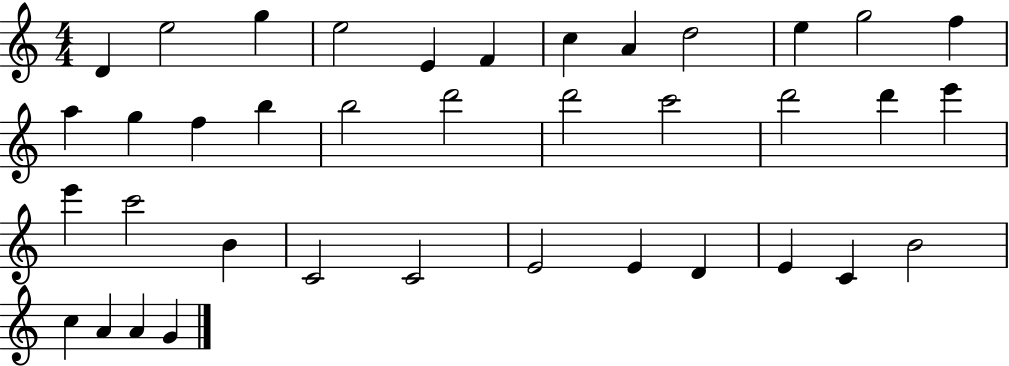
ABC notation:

X:1
T:
M:4/4
L:1/8
K:C
D2 e4 g2 | e4 E2 F2 | c2 A2 d4 | e2 g4 f2 |
a2 g2 f2 b2 | b4 d'4 | d'4 c'4 | d'4 d'2 e'2 |
e'2 c'4 B2 | C4 C4 | E4 E2 D2 | E2 C2 B4 |
c2 A2 A2 G2 |]